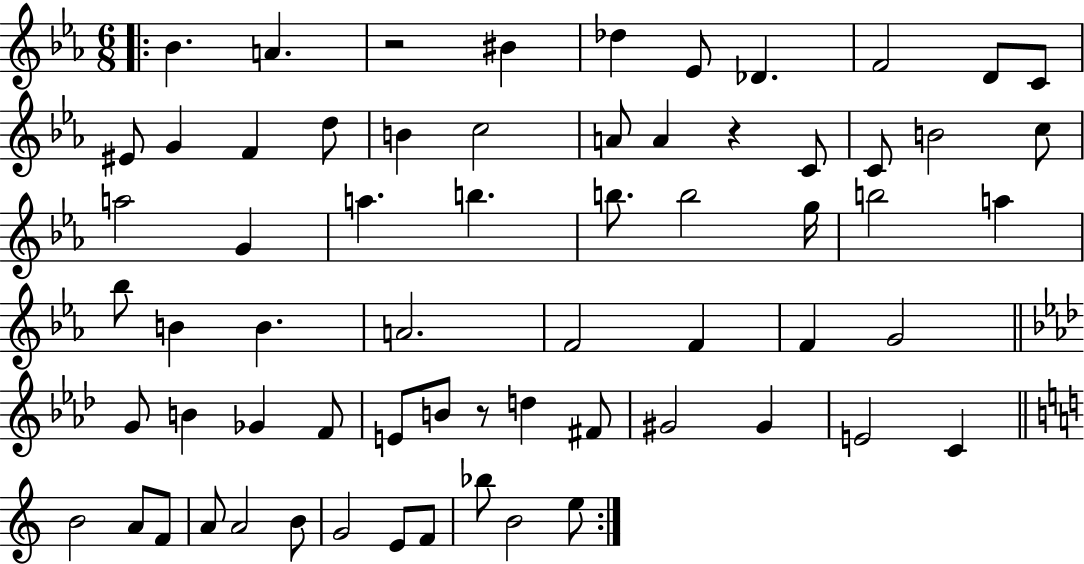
X:1
T:
M:6/8
L:1/8
K:Eb
|: B3 =A3 | z4 ^B2 | _d2 E _D3 | F4 D C |
^E G2 F2 d | =B2 c4 | =A =A2 z2 C | C =B4 c |
=a4 G2 | =a3 =b3 | =b3/2 =b4 g/2 | =b4 =a2 |
b =B2 =B3 | =A6 | F4 F2 | F2 G4 ||
K:Ab
G =B2 _G2 F | =E =B z =d2 ^F | ^G4 ^G2 | =E4 C2 ||
K:C
B4 A F | A A4 B | G4 E F | _b =B4 e :|